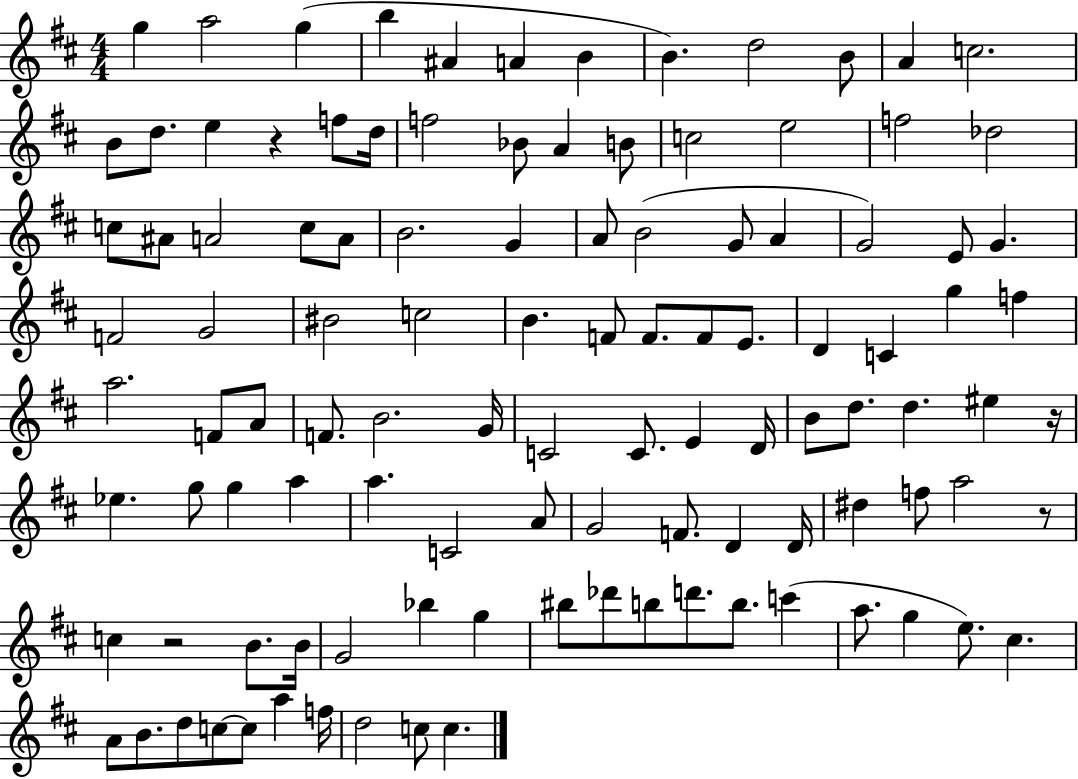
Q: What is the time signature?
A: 4/4